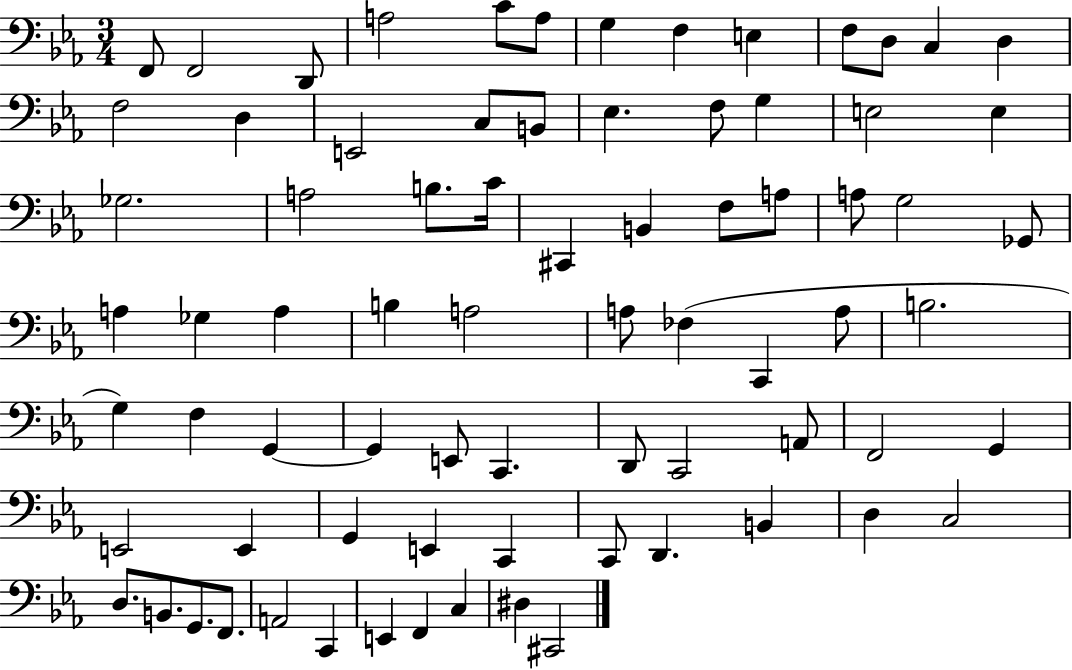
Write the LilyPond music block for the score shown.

{
  \clef bass
  \numericTimeSignature
  \time 3/4
  \key ees \major
  f,8 f,2 d,8 | a2 c'8 a8 | g4 f4 e4 | f8 d8 c4 d4 | \break f2 d4 | e,2 c8 b,8 | ees4. f8 g4 | e2 e4 | \break ges2. | a2 b8. c'16 | cis,4 b,4 f8 a8 | a8 g2 ges,8 | \break a4 ges4 a4 | b4 a2 | a8 fes4( c,4 a8 | b2. | \break g4) f4 g,4~ | g,4 e,8 c,4. | d,8 c,2 a,8 | f,2 g,4 | \break e,2 e,4 | g,4 e,4 c,4 | c,8 d,4. b,4 | d4 c2 | \break d8. b,8. g,8. f,8. | a,2 c,4 | e,4 f,4 c4 | dis4 cis,2 | \break \bar "|."
}